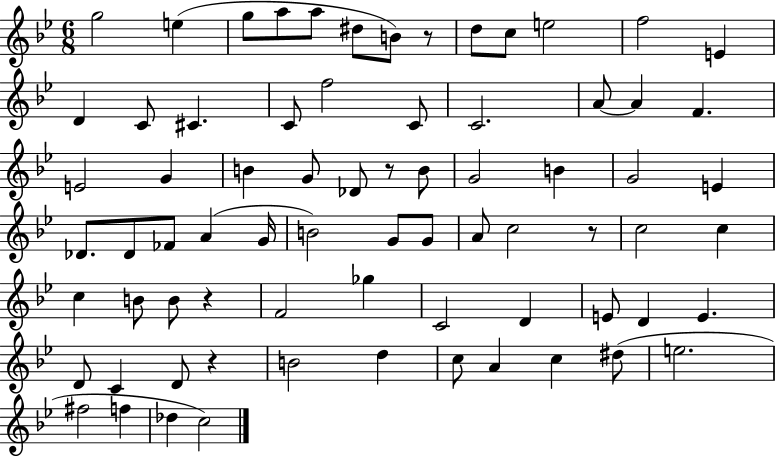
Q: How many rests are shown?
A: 5